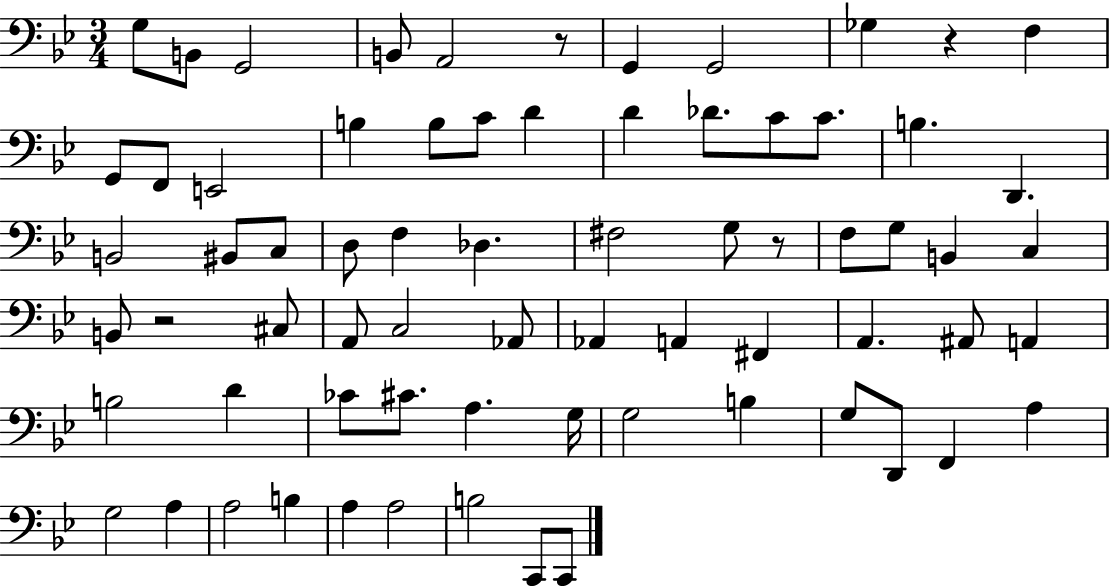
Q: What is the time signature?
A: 3/4